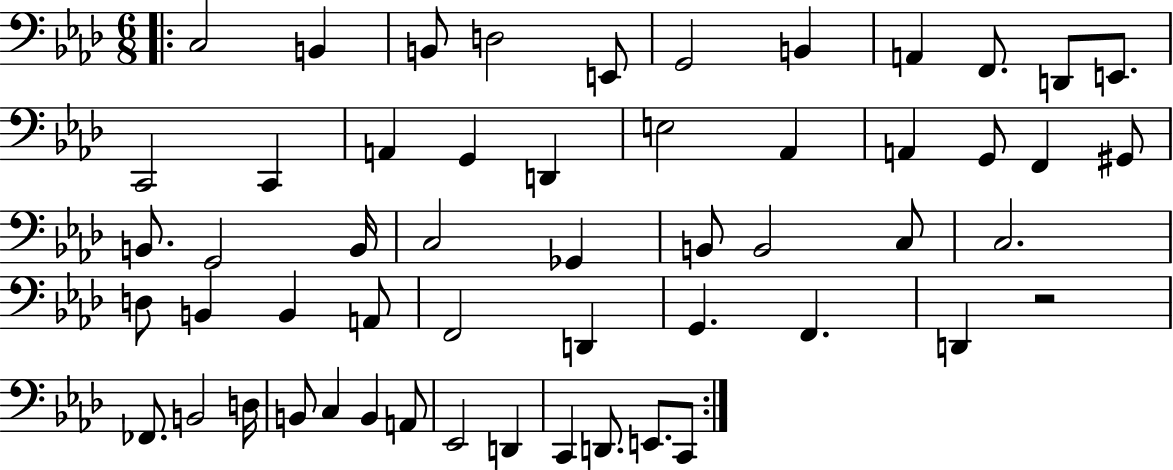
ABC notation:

X:1
T:
M:6/8
L:1/8
K:Ab clef=bass
|: C,4 =B,,2 | =B,, =D,4 =E,, | G,,4 =B,,2 | =A,,2 F,,3/2 =D,, =E,,3/2 |
C,,4 C,,2 | =A,,2 G,,2 =D,,2 | =E,4 A,,2 | =A,,2 G,, F,,2 ^G,, |
=B,,3/2 G,,4 =B,,/2 | C,4 _G,,2 | =B,, =B,,4 C, | C,6 |
=D, =B,,2 =B,,2 =A,, | F,,4 =D,,2 | G,,3 F,,3 | =D,,2 z4 |
_F,,3/2 =B,,4 =D,/2 | =B,, C,2 =B,,2 =A,, | E,,4 =D,,2 | C,,2 =D,,3/2 =E,,3/2 C,, :|